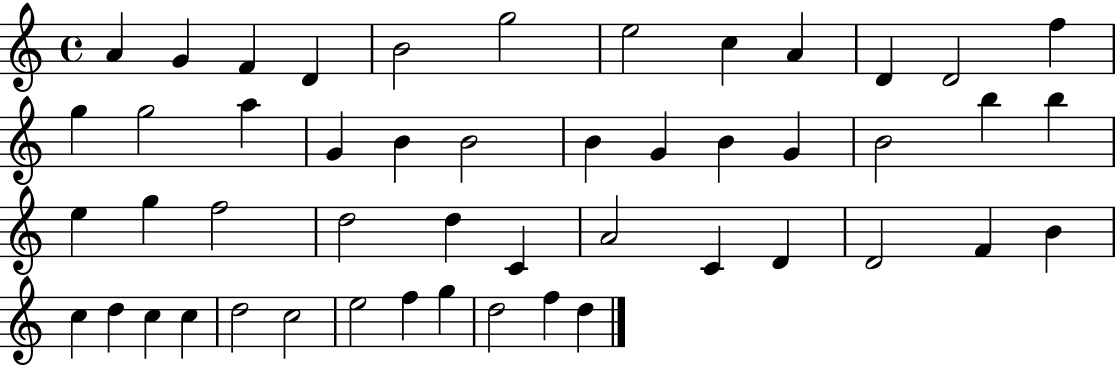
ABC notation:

X:1
T:
M:C
L:1/8
K:C
A2 G2 F2 D2 | B4 g4 | e4 c2 A2 | D2 D4 f2 |
g2 g4 a2 | G2 B2 B4 | B2 G2 B2 G2 | B4 b2 b2 |
e2 g2 f4 | d4 d2 C2 | A4 C2 D2 | D4 F2 B2 |
c2 d2 c2 c2 | d4 c4 | e4 f2 g2 | d4 f2 d2 |]